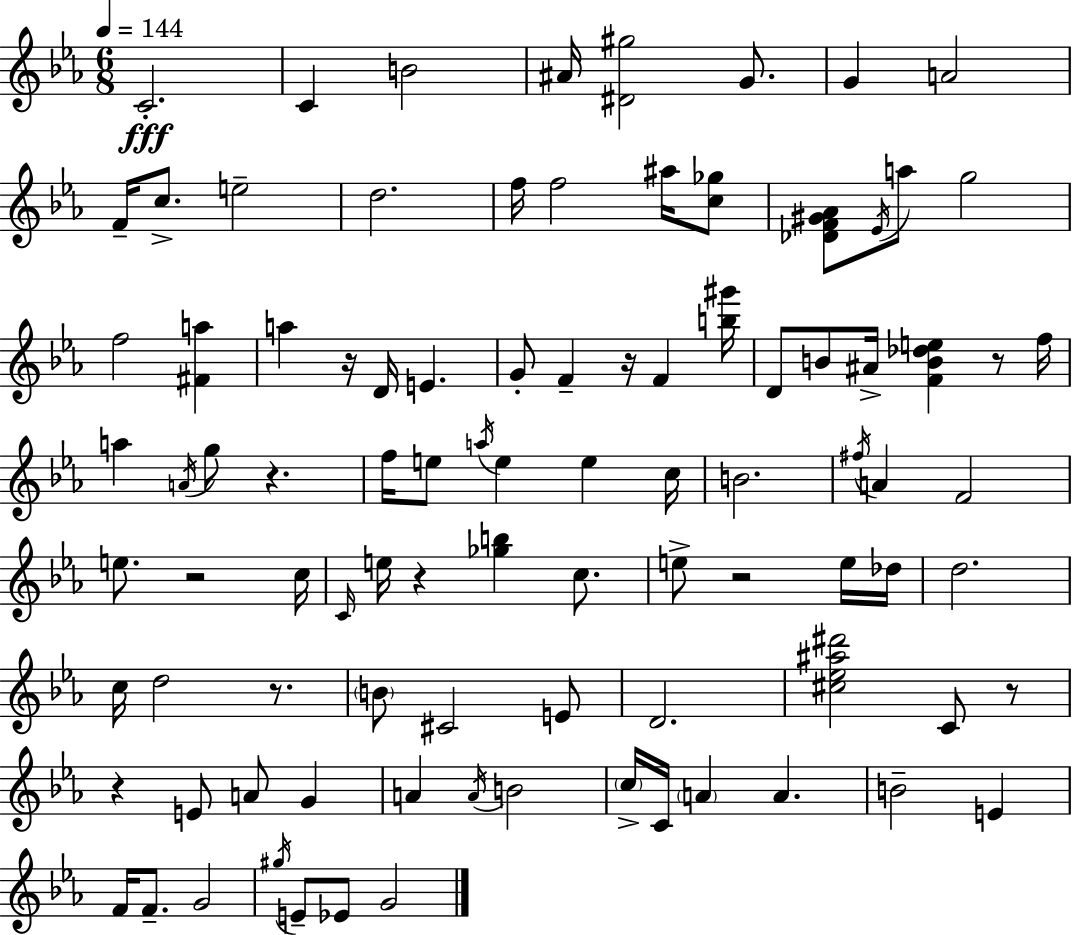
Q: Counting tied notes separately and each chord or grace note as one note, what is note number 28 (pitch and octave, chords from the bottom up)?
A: F4